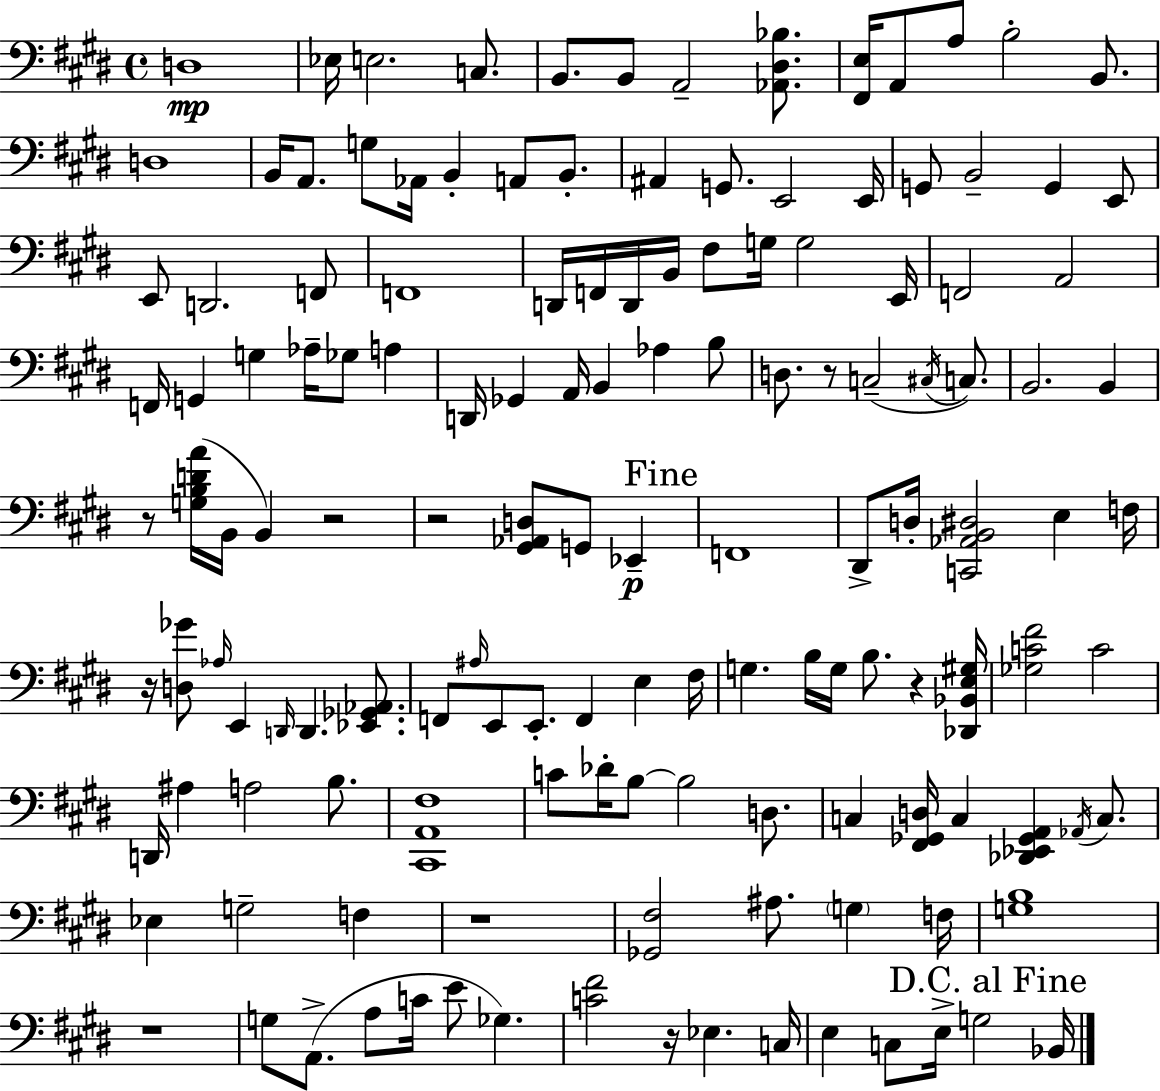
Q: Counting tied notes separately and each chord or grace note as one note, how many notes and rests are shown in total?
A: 140